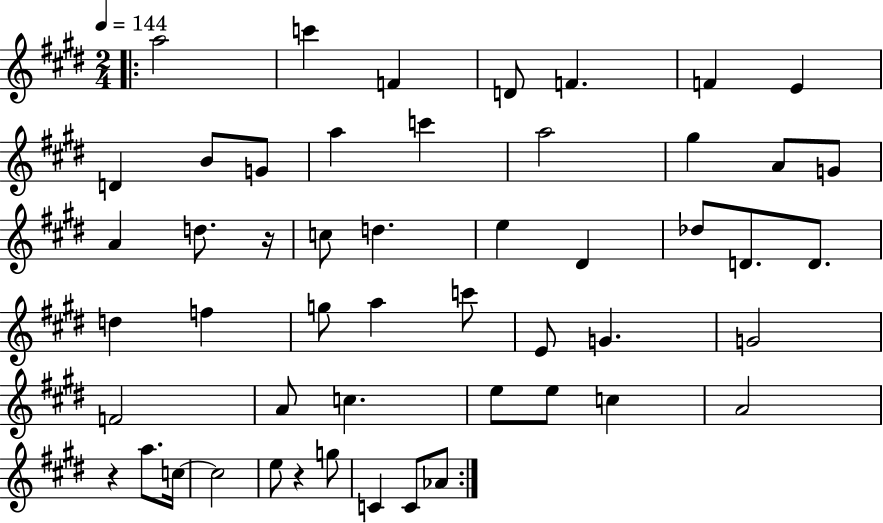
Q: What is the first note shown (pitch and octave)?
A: A5